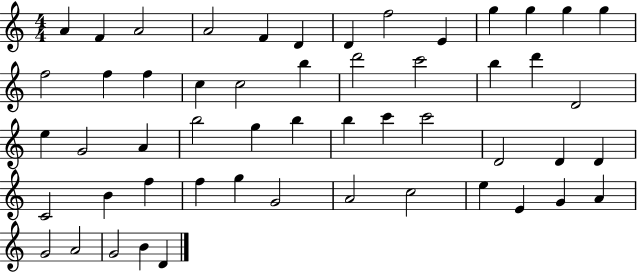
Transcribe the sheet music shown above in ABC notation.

X:1
T:
M:4/4
L:1/8
K:C
A2 F2 A4 | A4 F2 D2 | D2 f4 E2 | g2 g2 g2 g2 |
f4 f2 f2 | c2 c4 b2 | d'4 c'4 | b2 d'2 D4 |
e2 G4 A2 | b4 g2 b2 | b2 c'2 c'4 | D4 D2 D2 |
C4 B2 f2 | f2 g2 G4 | A4 c4 | e2 E2 G2 A2 |
G4 A4 | G4 B2 D2 |]